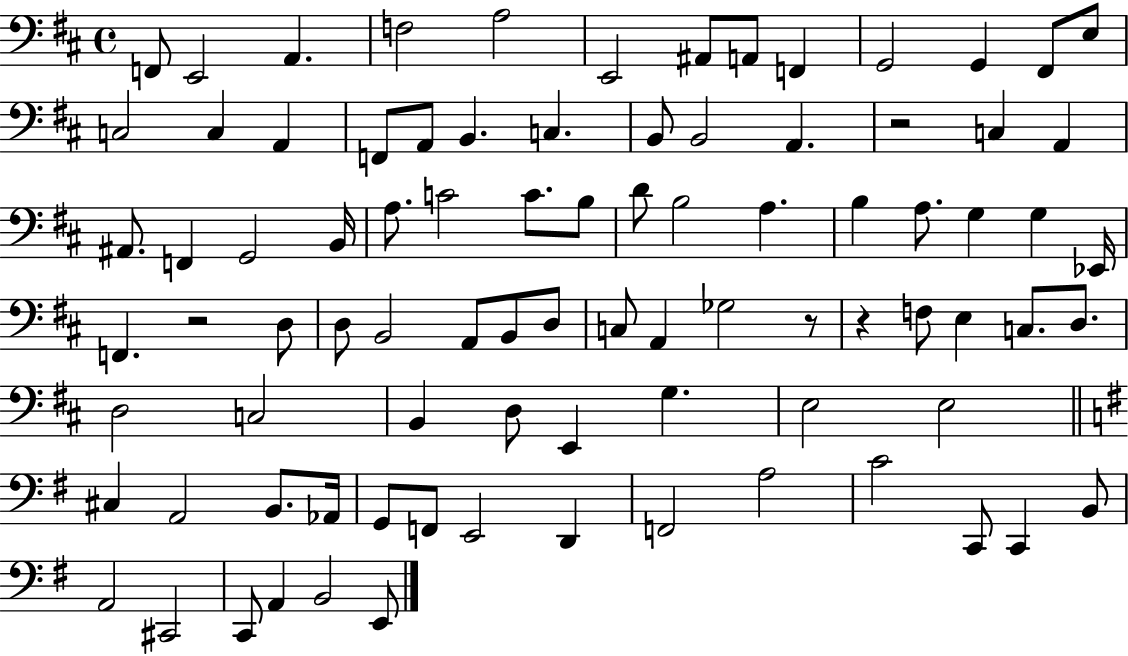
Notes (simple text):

F2/e E2/h A2/q. F3/h A3/h E2/h A#2/e A2/e F2/q G2/h G2/q F#2/e E3/e C3/h C3/q A2/q F2/e A2/e B2/q. C3/q. B2/e B2/h A2/q. R/h C3/q A2/q A#2/e. F2/q G2/h B2/s A3/e. C4/h C4/e. B3/e D4/e B3/h A3/q. B3/q A3/e. G3/q G3/q Eb2/s F2/q. R/h D3/e D3/e B2/h A2/e B2/e D3/e C3/e A2/q Gb3/h R/e R/q F3/e E3/q C3/e. D3/e. D3/h C3/h B2/q D3/e E2/q G3/q. E3/h E3/h C#3/q A2/h B2/e. Ab2/s G2/e F2/e E2/h D2/q F2/h A3/h C4/h C2/e C2/q B2/e A2/h C#2/h C2/e A2/q B2/h E2/e